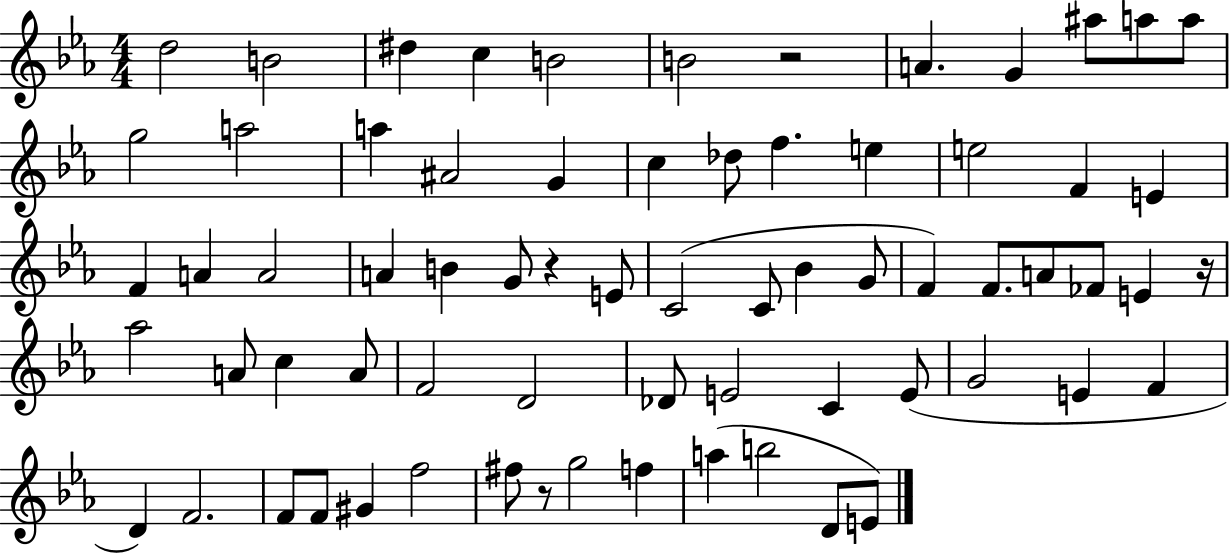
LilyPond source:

{
  \clef treble
  \numericTimeSignature
  \time 4/4
  \key ees \major
  d''2 b'2 | dis''4 c''4 b'2 | b'2 r2 | a'4. g'4 ais''8 a''8 a''8 | \break g''2 a''2 | a''4 ais'2 g'4 | c''4 des''8 f''4. e''4 | e''2 f'4 e'4 | \break f'4 a'4 a'2 | a'4 b'4 g'8 r4 e'8 | c'2( c'8 bes'4 g'8 | f'4) f'8. a'8 fes'8 e'4 r16 | \break aes''2 a'8 c''4 a'8 | f'2 d'2 | des'8 e'2 c'4 e'8( | g'2 e'4 f'4 | \break d'4) f'2. | f'8 f'8 gis'4 f''2 | fis''8 r8 g''2 f''4 | a''4( b''2 d'8 e'8) | \break \bar "|."
}